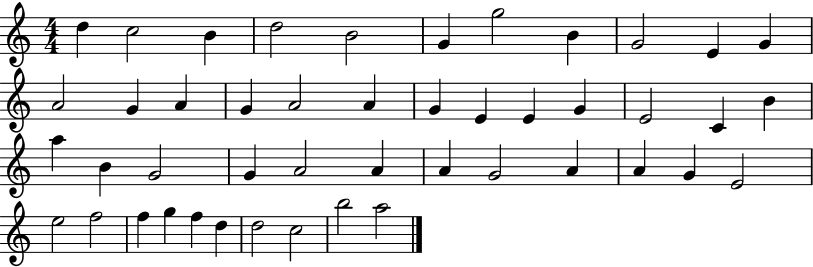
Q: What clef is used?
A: treble